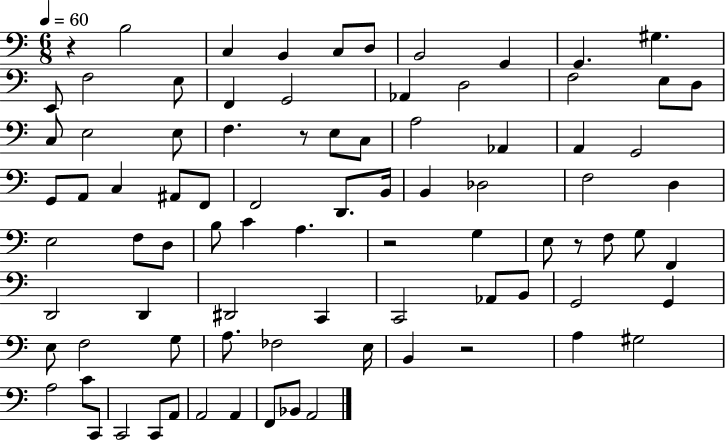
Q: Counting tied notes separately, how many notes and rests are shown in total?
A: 86